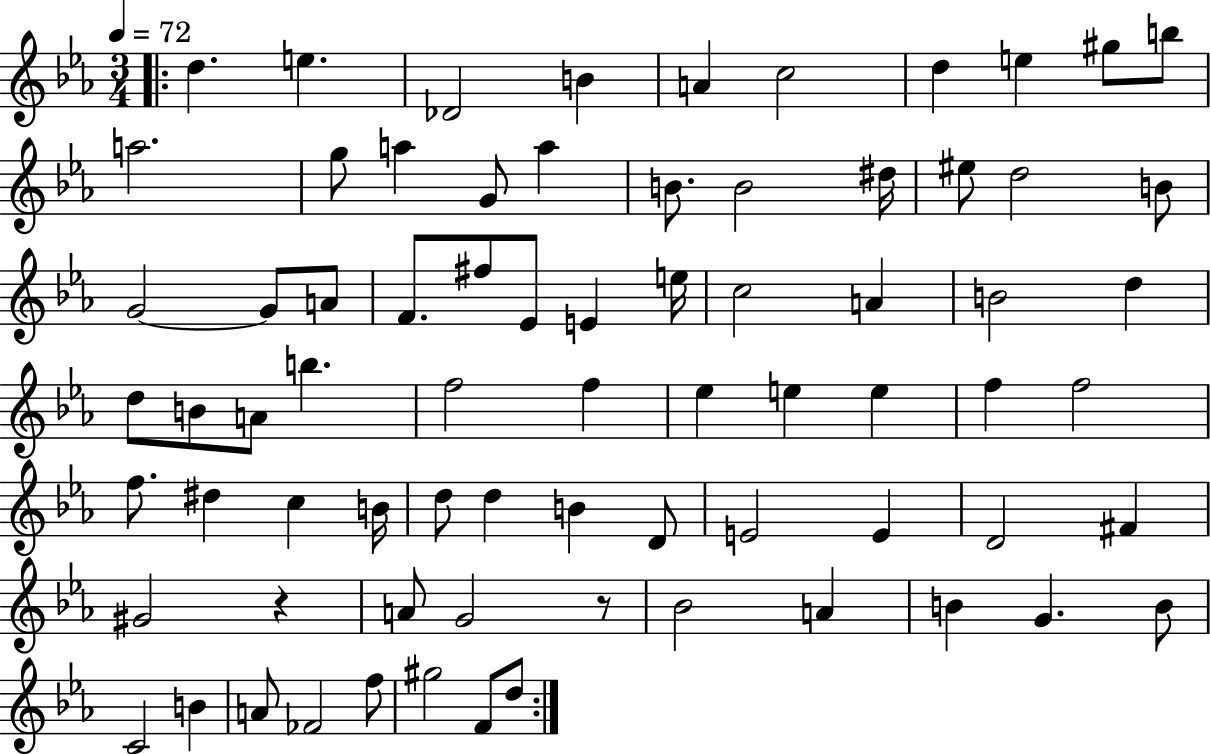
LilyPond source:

{
  \clef treble
  \numericTimeSignature
  \time 3/4
  \key ees \major
  \tempo 4 = 72
  \repeat volta 2 { \bar ".|:" d''4. e''4. | des'2 b'4 | a'4 c''2 | d''4 e''4 gis''8 b''8 | \break a''2. | g''8 a''4 g'8 a''4 | b'8. b'2 dis''16 | eis''8 d''2 b'8 | \break g'2~ g'8 a'8 | f'8. fis''8 ees'8 e'4 e''16 | c''2 a'4 | b'2 d''4 | \break d''8 b'8 a'8 b''4. | f''2 f''4 | ees''4 e''4 e''4 | f''4 f''2 | \break f''8. dis''4 c''4 b'16 | d''8 d''4 b'4 d'8 | e'2 e'4 | d'2 fis'4 | \break gis'2 r4 | a'8 g'2 r8 | bes'2 a'4 | b'4 g'4. b'8 | \break c'2 b'4 | a'8 fes'2 f''8 | gis''2 f'8 d''8 | }
}